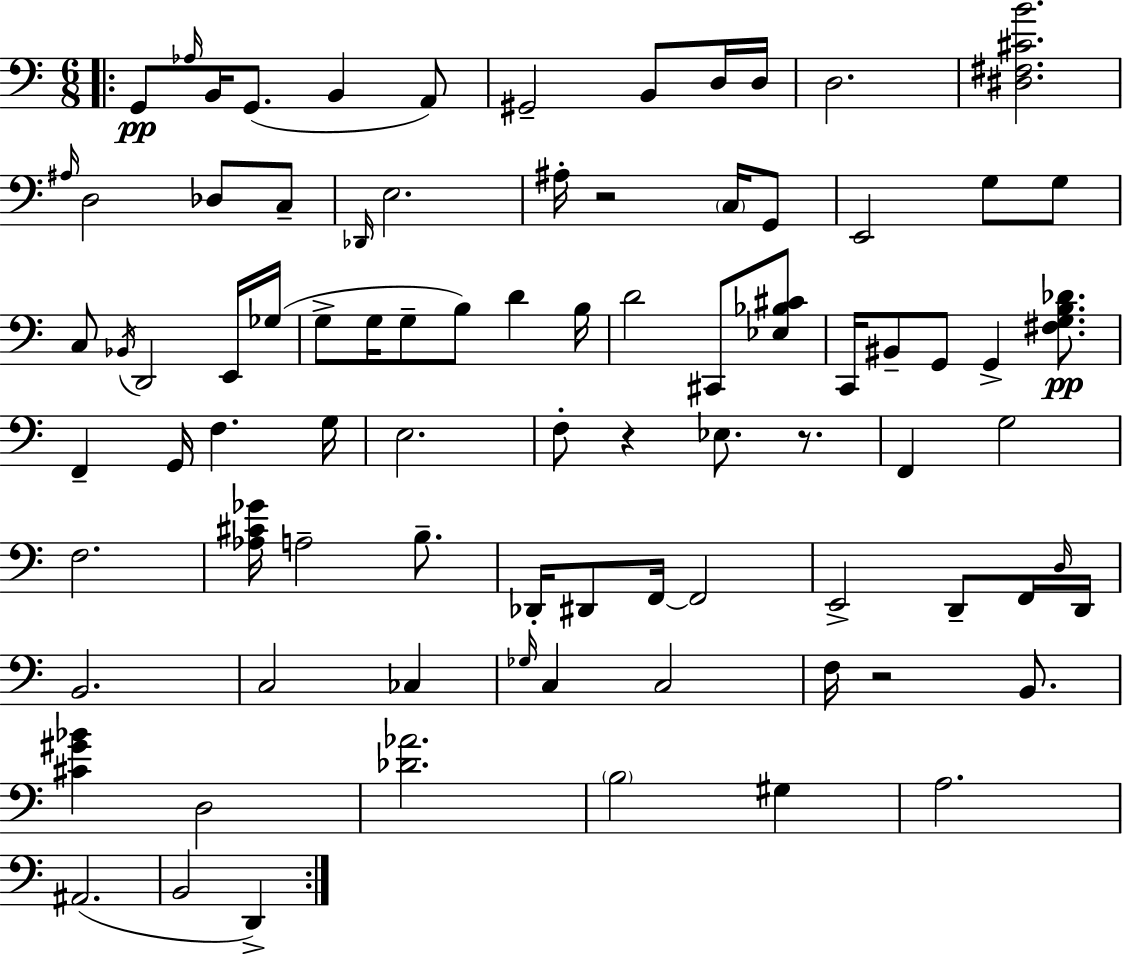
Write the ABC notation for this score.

X:1
T:
M:6/8
L:1/8
K:C clef=bass
|: !pp!G,, {_A,/2} B,,/2 (G,,3/2 B,,2 =A,,) | !tenuto!^G,,4 B,, D,/2 D,/2 | D,6 | [^D,^F,^CB]6 |
{^A,/2} D,4 _D, !tenuto!C, | {_D,,/2} E,6 | .^A,/2 z4 C,/2 G,, | E,,4 G, G, |
C, {/_B,,/2} D,,4 E,,/2 (_G,/2 | !accent!G, G,/2 !tenuto!G, B,) D2 B,/2 | D4 ^C,, [_E,_B,^C] | C,,/2 !tenuto!^B,, G,, !accent!G,,2 !pp![^F,G,=B,_D]3/2 |
!tenuto!F,,2 G,,/2 F,3 G,/2 | E,6 | .F, z2 _E,3/2 z3/2 | F,,2 G,4 |
F,6 | [_A,^C_G]/2 !tenuto!=A,4 !tenuto!B,3/2 | ._D,,/2 ^D,, F,,/2- F,,4 | !accent!E,,4 !tenuto!D,, F,,/2 {D,/2} D,,/2 |
B,,6 | C,4 _C,2 | {_G,/2} C,2 C,4 | F,/2 z4 B,,3/2 |
[^C^G_B]2 D,4 | [_D_A]6 | B,4 ^G,2 | A,6 |
(^A,,6 | B,,4 !accent!D,,2) :|